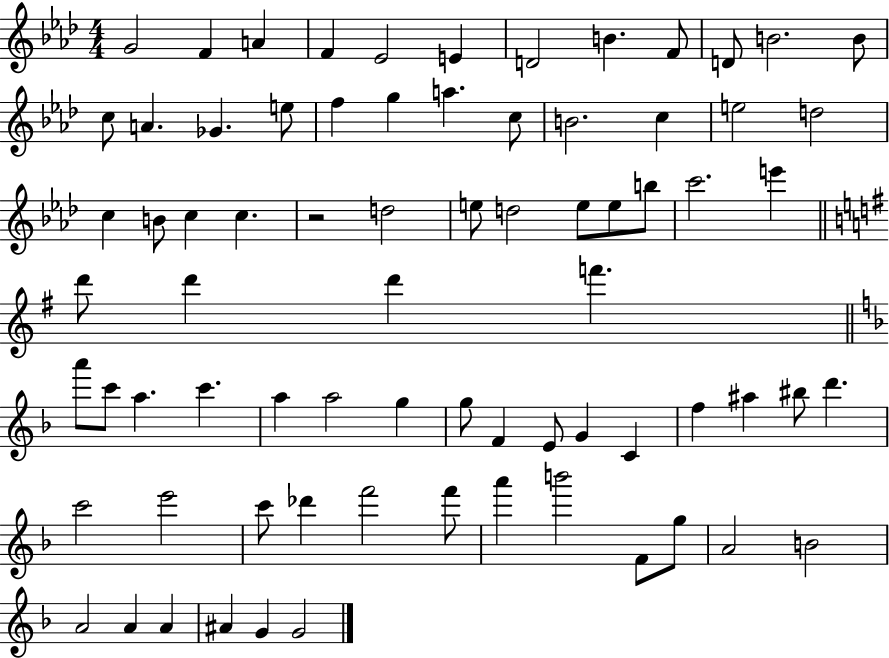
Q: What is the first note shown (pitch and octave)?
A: G4